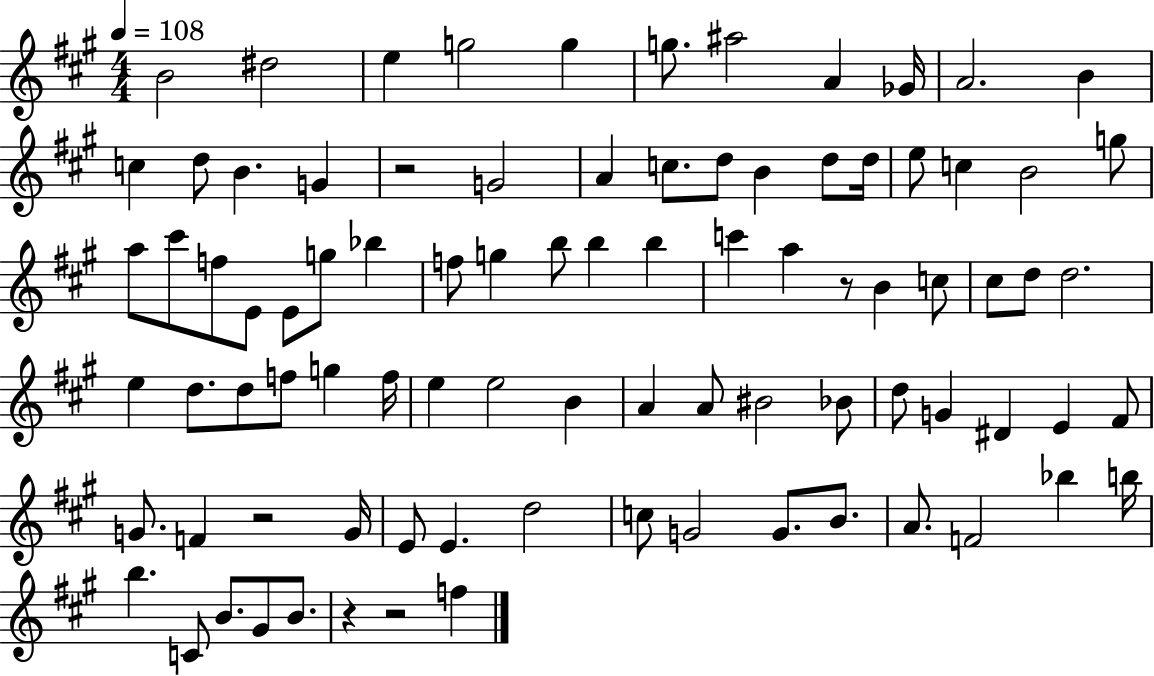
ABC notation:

X:1
T:
M:4/4
L:1/8
Q:1/4=108
K:A
B4 ^d4 | e2 =g4 =g2 | =g3/2 ^a4 =A2 _G/2 | A6 B2 |
=c2 d B3 =G2 | z4 =G4 | A2 =c3/2 d B2 d d/2 | e =c2 B4 =g |
a c' =f E E =g _b2 | =f =g2 b b2 b2 | =c'2 a2 z B2 =c | c d d6 |
e2 d3/2 d =f =g2 =f/2 | e2 e4 B2 | A2 A ^B4 _B | d =G2 ^D2 E2 F |
=G3/2 =F2 z4 =G/2 | E E3 d4 | =c =G4 =G3/2 B3/2 | A3/2 =F4 _b2 =b/2 |
b3 =C B3/2 G B3/2 | z2 z4 =f2 |]